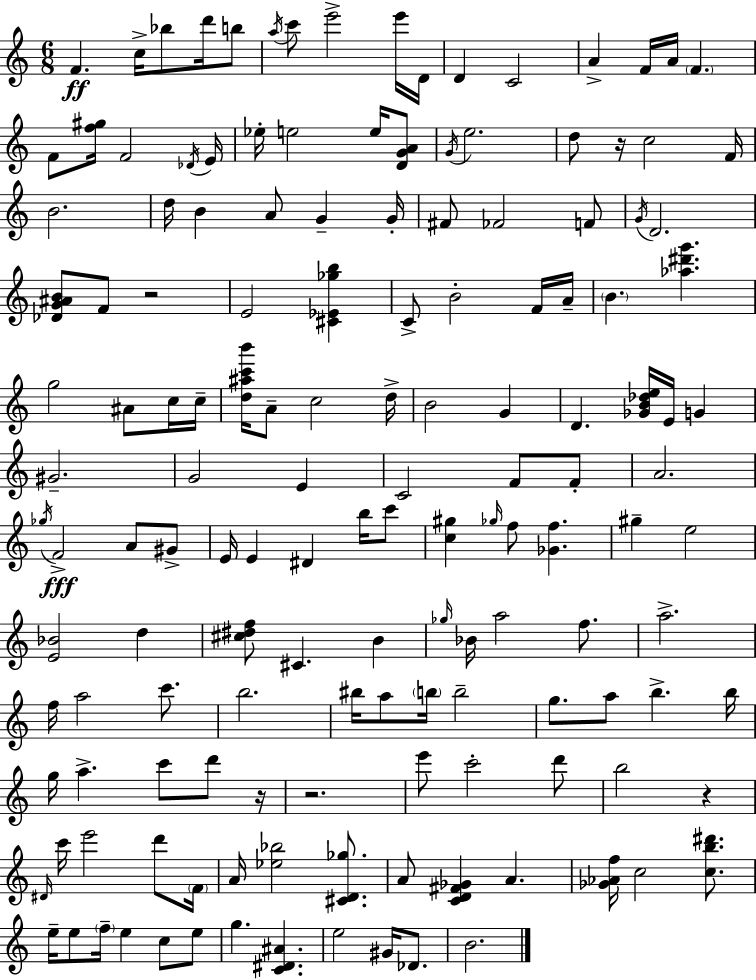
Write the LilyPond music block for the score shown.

{
  \clef treble
  \numericTimeSignature
  \time 6/8
  \key c \major
  f'4.\ff c''16-> bes''8 d'''16 b''8 | \acciaccatura { a''16 } c'''8 e'''2-> e'''16 d'16 | d'4 c'2 | a'4-> f'16 a'16 \parenthesize f'4. | \break f'8 <f'' gis''>16 f'2 \acciaccatura { des'16 } e'16 | ees''16-. e''2 e''16 <d' g' a'>8 | \acciaccatura { g'16 } e''2. | d''8 r16 c''2 f'16 | \break b'2. | d''16 b'4 a'8 g'4-- g'16-. | fis'8 fes'2 f'8 | \acciaccatura { g'16 } d'2. | \break <des' g' ais' b'>8 f'8 r2 | e'2 <cis' ees' ges'' b''>4 | c'8-> b'2-. f'16 a'16-- | \parenthesize b'4. <aes'' dis''' g'''>4. | \break g''2 ais'8 c''16 c''16-- | <d'' ais'' c''' b'''>16 a'8-- c''2 d''16-> | b'2 g'4 | d'4. <ges' b' des'' e''>16 e'16 g'4 | \break gis'2.-- | g'2 e'4 | c'2 f'8 f'8-. | a'2. | \break \acciaccatura { ges''16 }\fff f'2-> a'8 gis'8-> | e'16 e'4 dis'4 b''16 c'''8 | <c'' gis''>4 \grace { ges''16 } f''8 <ges' f''>4. | gis''4-- e''2 | \break <e' bes'>2 d''4 | <cis'' dis'' f''>8 cis'4. b'4 | \grace { ges''16 } bes'16 a''2 f''8. | a''2.-> | \break f''16 a''2 c'''8. | b''2. | bis''16 a''8 \parenthesize b''16 b''2-- | g''8. a''8 b''4.-> b''16 | \break g''16 a''4.-> c'''8 d'''8 r16 | r2. | e'''8 c'''2-. d'''8 | b''2 r4 | \break \grace { dis'16 } c'''16 e'''2 d'''8 \parenthesize f'16 | a'16 <ees'' bes''>2 <cis' d' ges''>8. | a'8 <c' d' fis' ges'>4 a'4. | <ges' aes' f''>16 c''2 <c'' b'' dis'''>8. | \break e''16-- e''8 \parenthesize f''16-- e''4 c''8 e''8 | g''4. <c' dis' ais'>4. | e''2 gis'16 des'8. | b'2. | \break \bar "|."
}